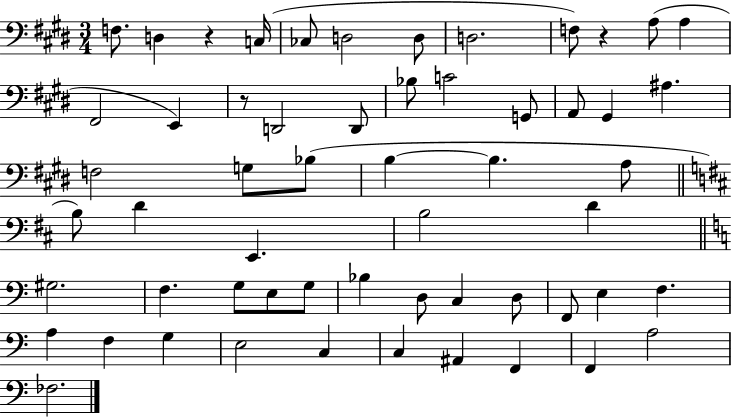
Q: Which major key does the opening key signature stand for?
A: E major